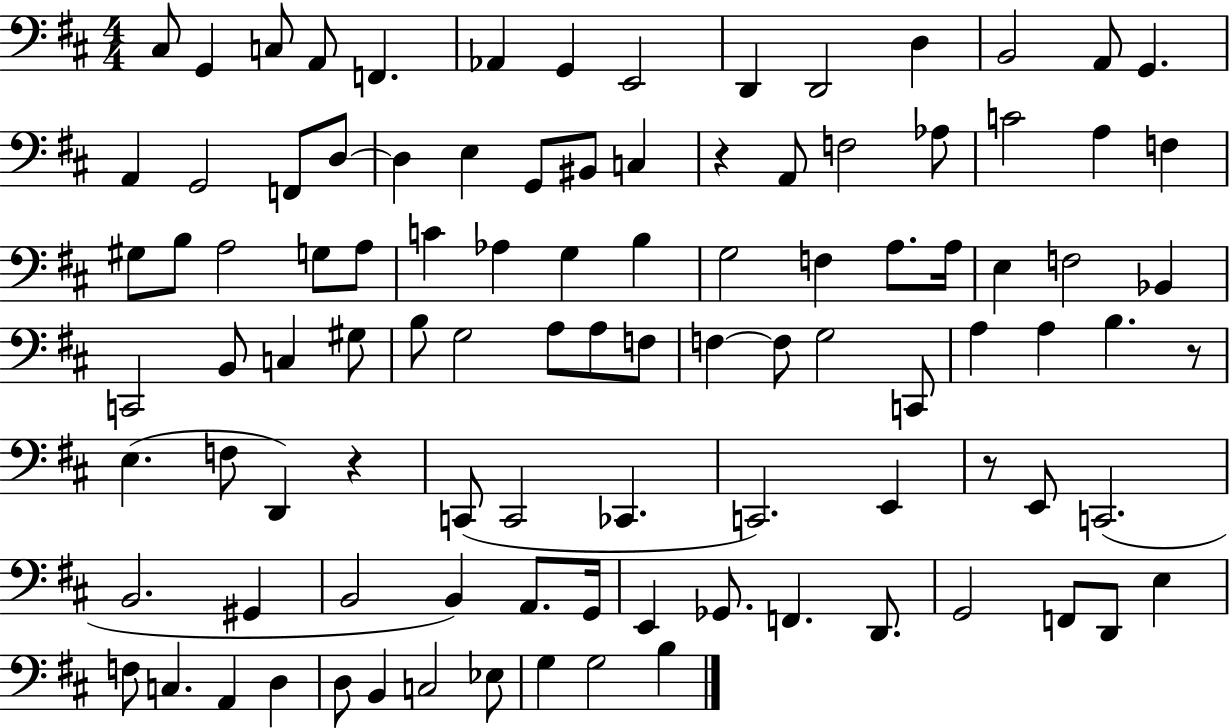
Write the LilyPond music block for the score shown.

{
  \clef bass
  \numericTimeSignature
  \time 4/4
  \key d \major
  cis8 g,4 c8 a,8 f,4. | aes,4 g,4 e,2 | d,4 d,2 d4 | b,2 a,8 g,4. | \break a,4 g,2 f,8 d8~ | d4 e4 g,8 bis,8 c4 | r4 a,8 f2 aes8 | c'2 a4 f4 | \break gis8 b8 a2 g8 a8 | c'4 aes4 g4 b4 | g2 f4 a8. a16 | e4 f2 bes,4 | \break c,2 b,8 c4 gis8 | b8 g2 a8 a8 f8 | f4~ f8 g2 c,8 | a4 a4 b4. r8 | \break e4.( f8 d,4) r4 | c,8( c,2 ces,4. | c,2.) e,4 | r8 e,8 c,2.( | \break b,2. gis,4 | b,2 b,4) a,8. g,16 | e,4 ges,8. f,4. d,8. | g,2 f,8 d,8 e4 | \break f8 c4. a,4 d4 | d8 b,4 c2 ees8 | g4 g2 b4 | \bar "|."
}